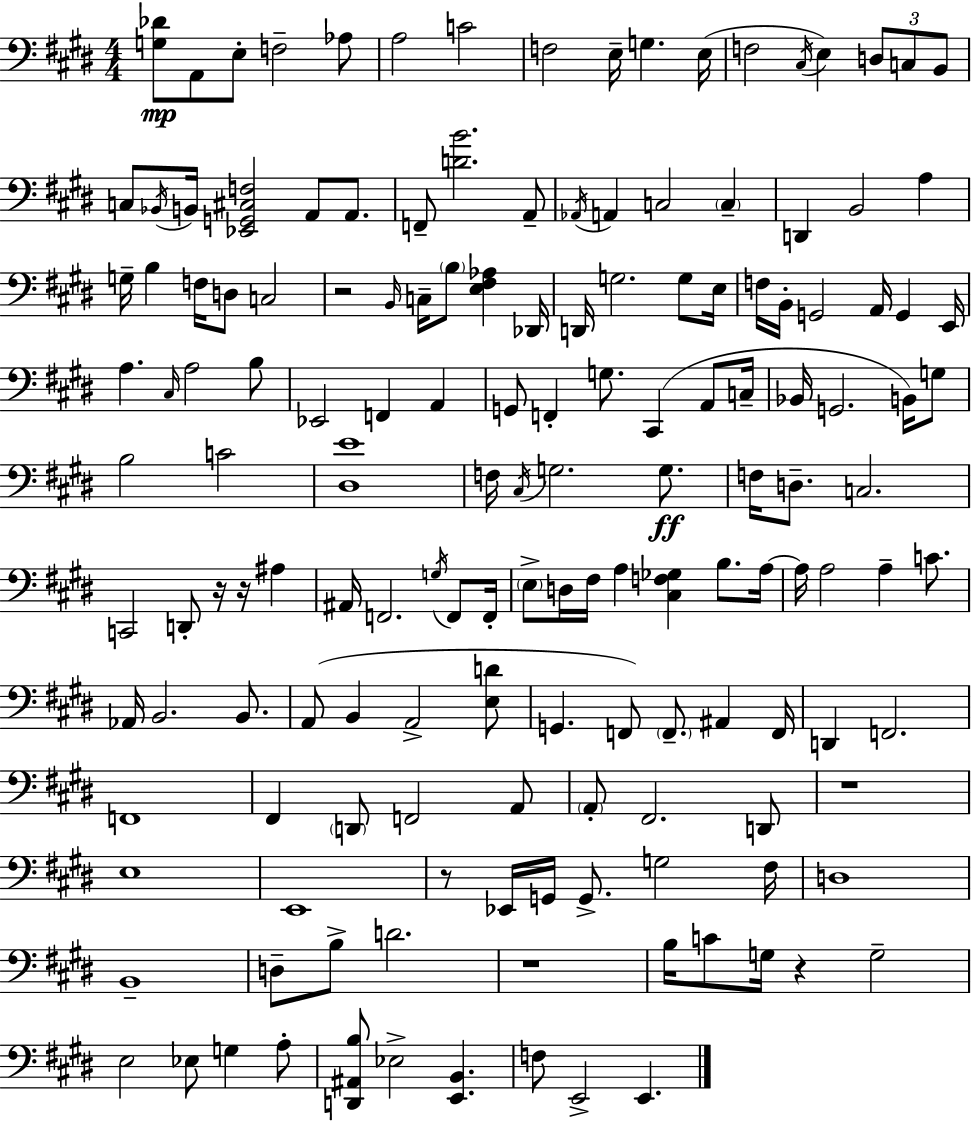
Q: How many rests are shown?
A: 7